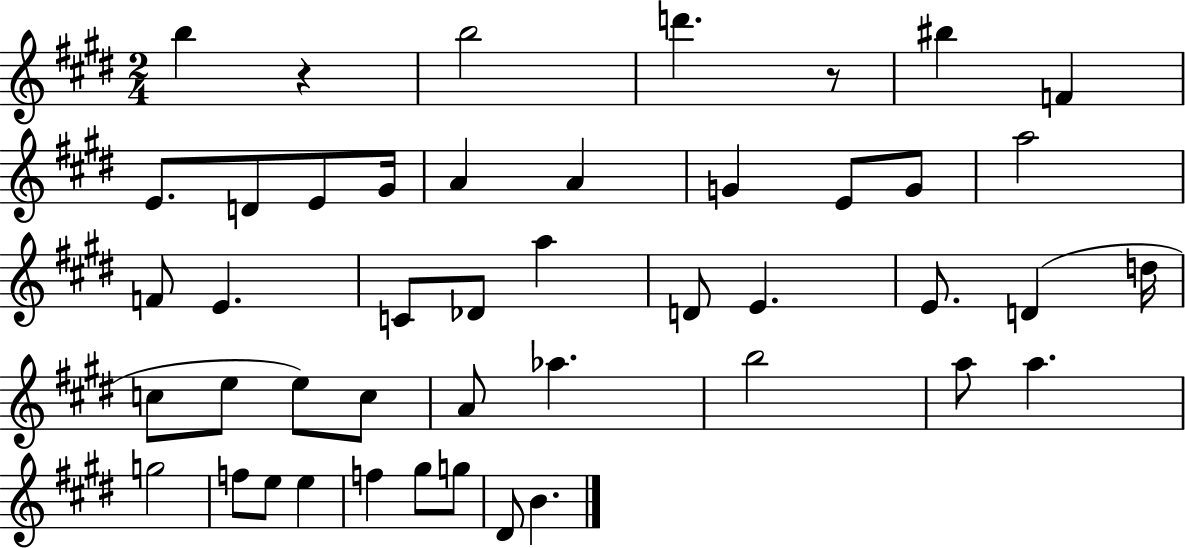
X:1
T:
M:2/4
L:1/8
K:E
b2 z2 | b4 | =d'3 z | ^b2 =F2 |
E3/2 =D E G/2 | A2 A2 | =G2 E =G | a4 |
=F E3 | =C _D a2 | =D E3 | E3/2 (=D2 =d/2 |
=c e e) =c | A _a3 | b4 | a a3 |
=g4 | =f e e2 | =f2 g =g | D B3 |]